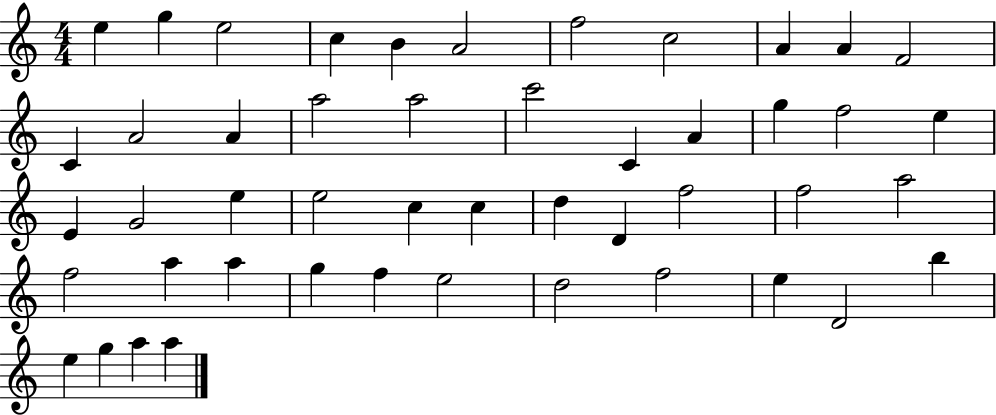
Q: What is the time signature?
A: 4/4